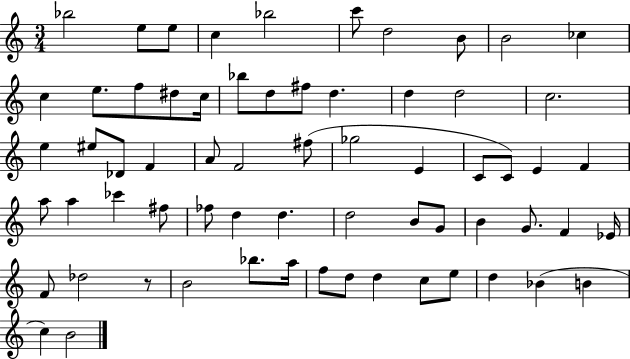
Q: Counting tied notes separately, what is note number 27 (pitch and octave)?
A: A4